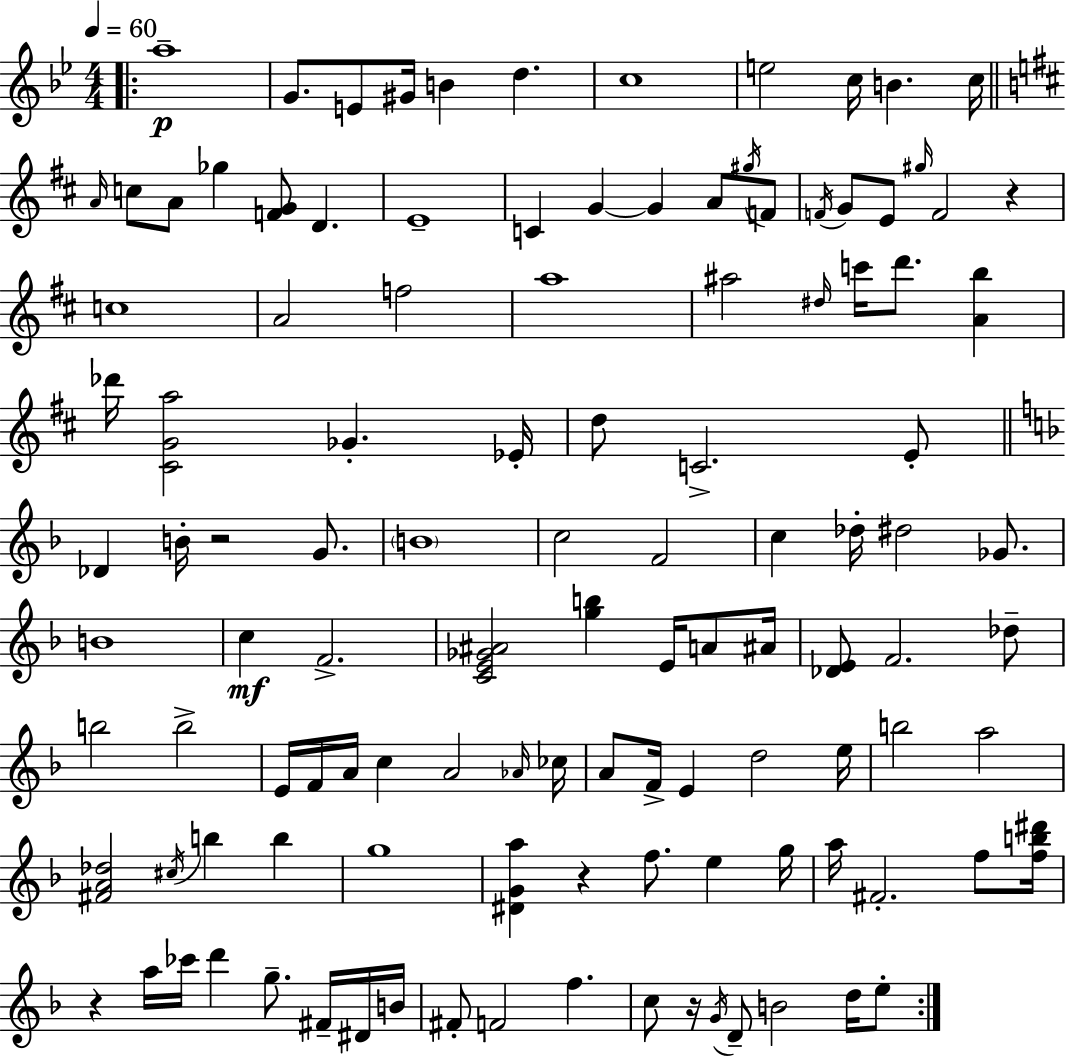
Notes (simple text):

A5/w G4/e. E4/e G#4/s B4/q D5/q. C5/w E5/h C5/s B4/q. C5/s {A4/s} C5/e A4/e Gb5/q [F4,G4]/e D4/q. E4/w C4/q G4/q G4/q A4/e {G#5/s} F4/e {F4/s} G4/e E4/e {G#5/s} F4/h R/q C5/w A4/h F5/h A5/w A#5/h {D#5/s} C6/s D6/e. [A4,B5]/q Db6/s [C#4,G4,A5]/h Gb4/q. Eb4/s D5/e C4/h. E4/e Db4/q B4/s R/h G4/e. B4/w C5/h F4/h C5/q Db5/s D#5/h Gb4/e. B4/w C5/q F4/h. [C4,E4,Gb4,A#4]/h [G5,B5]/q E4/s A4/e A#4/s [Db4,E4]/e F4/h. Db5/e B5/h B5/h E4/s F4/s A4/s C5/q A4/h {Ab4/s} Cb5/s A4/e F4/s E4/q D5/h E5/s B5/h A5/h [F#4,A4,Db5]/h {C#5/s} B5/q B5/q G5/w [D#4,G4,A5]/q R/q F5/e. E5/q G5/s A5/s F#4/h. F5/e [F5,B5,D#6]/s R/q A5/s Cb6/s D6/q G5/e. F#4/s D#4/s B4/s F#4/e F4/h F5/q. C5/e R/s {G4/s} D4/e B4/h D5/s E5/e